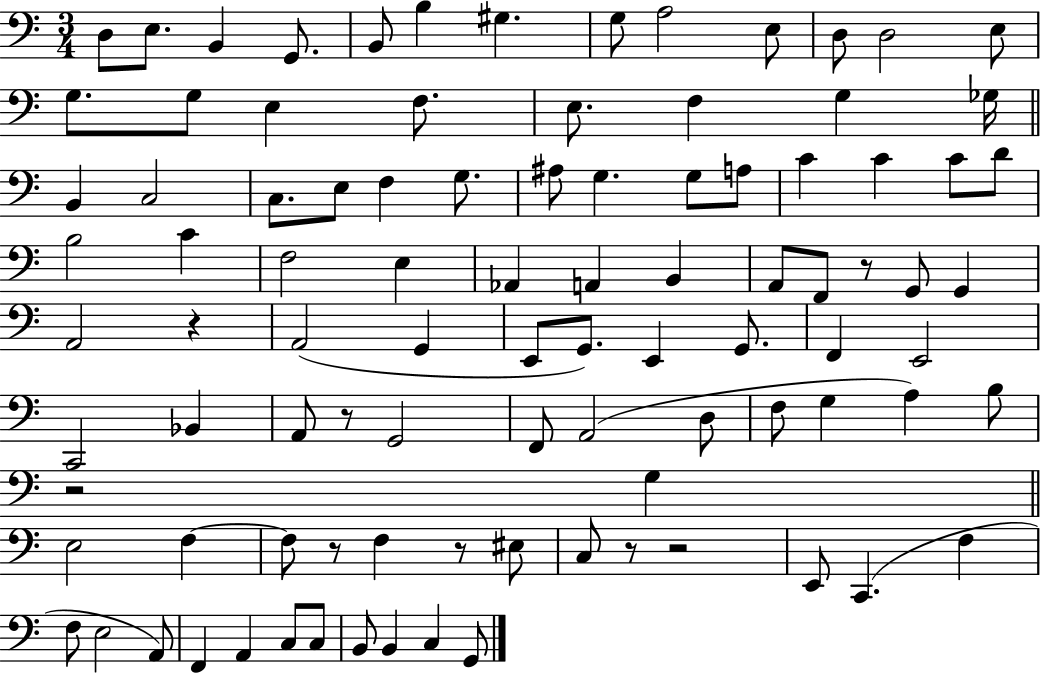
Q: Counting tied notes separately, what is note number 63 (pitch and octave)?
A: F3